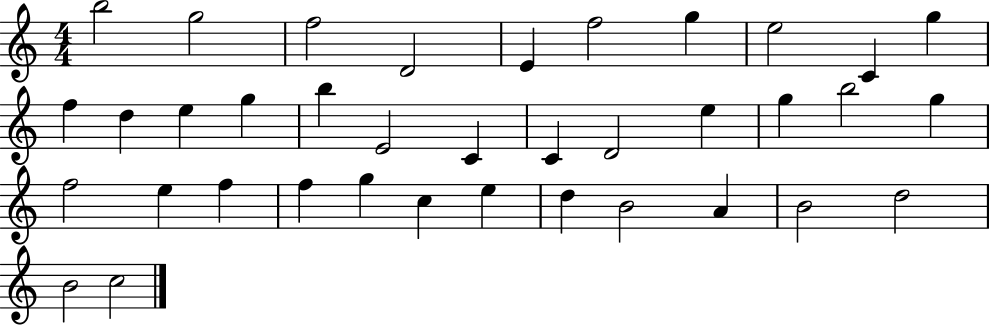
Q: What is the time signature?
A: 4/4